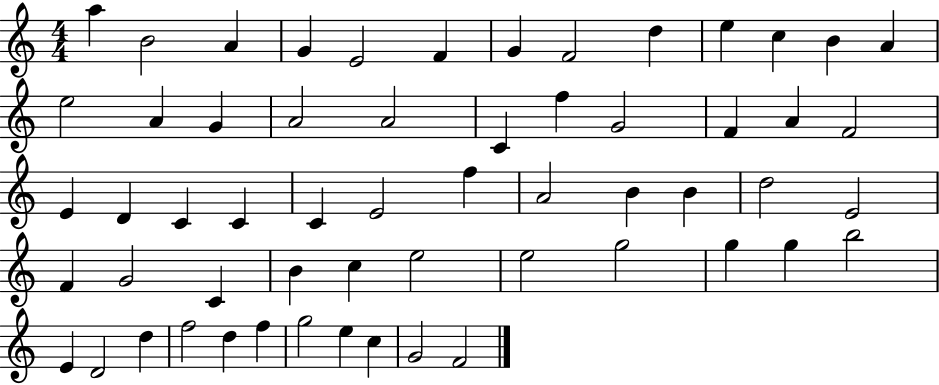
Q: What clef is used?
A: treble